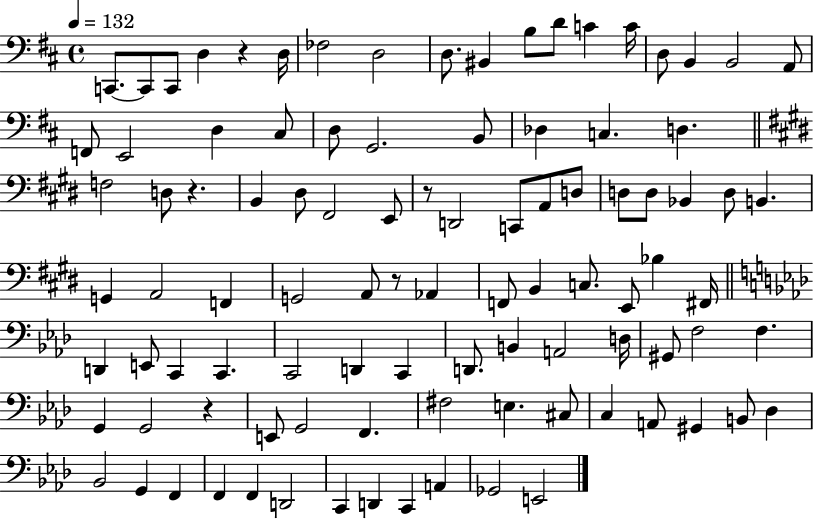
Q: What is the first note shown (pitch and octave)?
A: C2